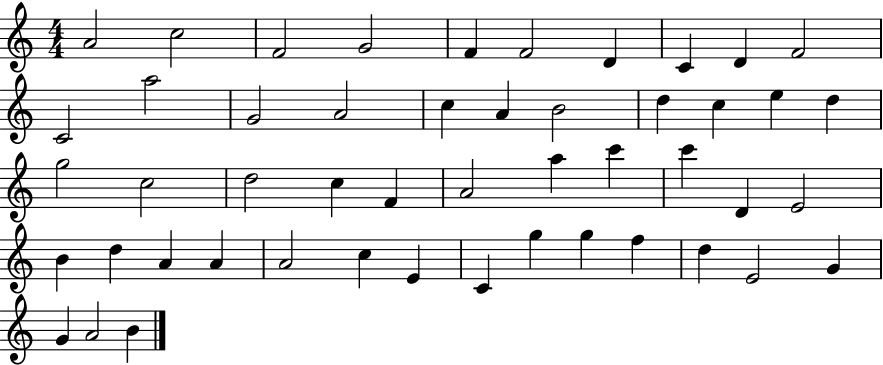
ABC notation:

X:1
T:
M:4/4
L:1/8
K:C
A4 c4 | F4 G4 | F2 F4 D2 | C2 D2 F4 |
C4 a4 | G4 A4 | c2 A2 B4 | d2 c2 e2 d2 |
g4 c4 | d4 c2 F2 | A4 a2 c'2 | c'2 D2 E4 |
B2 d2 A2 A2 | A4 c2 E2 | C2 g2 g2 f2 | d2 E4 G2 |
G2 A4 B2 |]